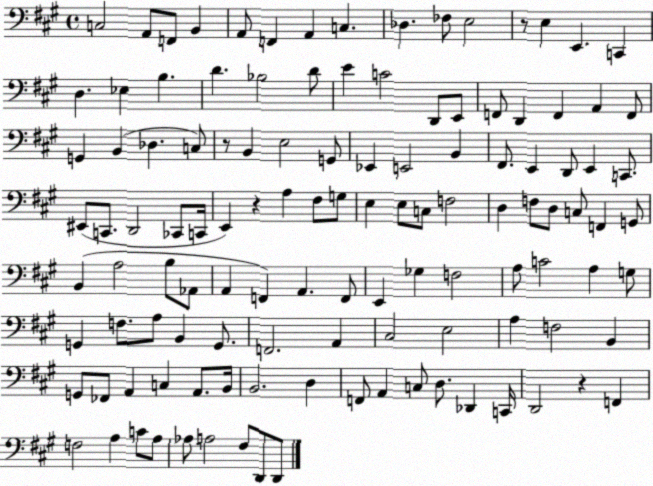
X:1
T:
M:C
L:1/8
K:A clef=bass
=C,4 A,, =F,, B,,2 | A,, =F,,2 A,,2 =C,3 | _D,3 _F, E,4 | z E,2 E,,3 =C,,2 |
D,3 _E,2 B,3 | D3 _B,4 D | E2 =C4 D,, E,, | =F,, D,,2 =F,,2 A,,2 =F,, |
=G,,2 (B,,2 _D,3 =C,) | z B,,2 E,4 =G,, | _E,,2 =E,,4 B,,2 | F,,3/2 E,,2 D,, E,,2 =C,,3/2 |
(^E,, =C,,3/2 D,,4 _C,, =C,,/2 | E,,2) z2 A,2 F, =G, | E,2 E, =C, =F,4 | D,2 =F, D, =C, =F,,2 =G,, |
(B,,2 A,4 B, _A,, | A,,2 =F,,2) A,,3 =F,, | E,,2 _G,2 =F,4 | A, =C4 A,2 =G, |
=G,,2 =F,3/2 A, B,,2 =G,,3/2 | =F,,6 A,,2 | C,4 E,4 | A,2 =F,4 B,,2 |
=G,, _F,, A,,2 =C,2 A,,3/2 B,,/2 | B,,6 D,2 | =F,, A,,2 =C, D,3/2 _D,,2 =C,,/2 | D,,4 z2 =F,,2 |
=F,4 A,2 =C A, | _A, =A,4 F, D,, D,, |]